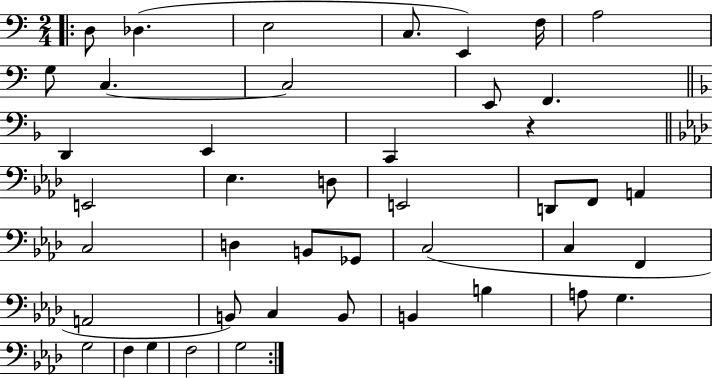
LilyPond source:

{
  \clef bass
  \numericTimeSignature
  \time 2/4
  \key c \major
  \repeat volta 2 { \bar ".|:" d8 des4.( | e2 | c8. e,4) f16 | a2 | \break g8 c4.~ | c2 | e,8 f,4. | \bar "||" \break \key d \minor d,4 e,4 | c,4 r4 | \bar "||" \break \key aes \major e,2 | ees4. d8 | e,2 | d,8 f,8 a,4 | \break c2 | d4 b,8 ges,8 | c2( | c4 f,4 | \break a,2 | b,8) c4 b,8 | b,4 b4 | a8 g4. | \break g2 | f4 g4 | f2 | g2 | \break }
}